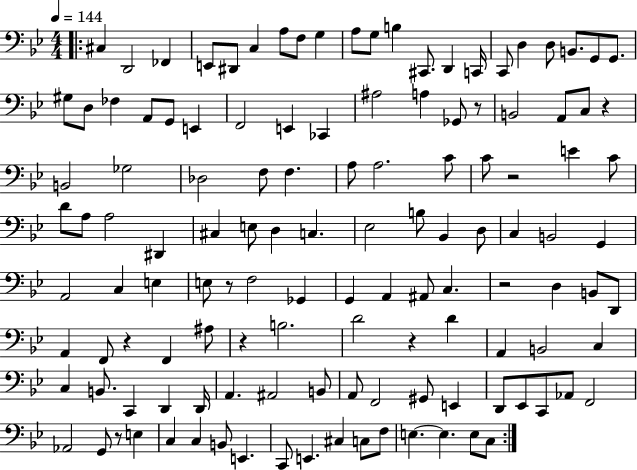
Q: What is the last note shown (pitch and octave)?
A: C3